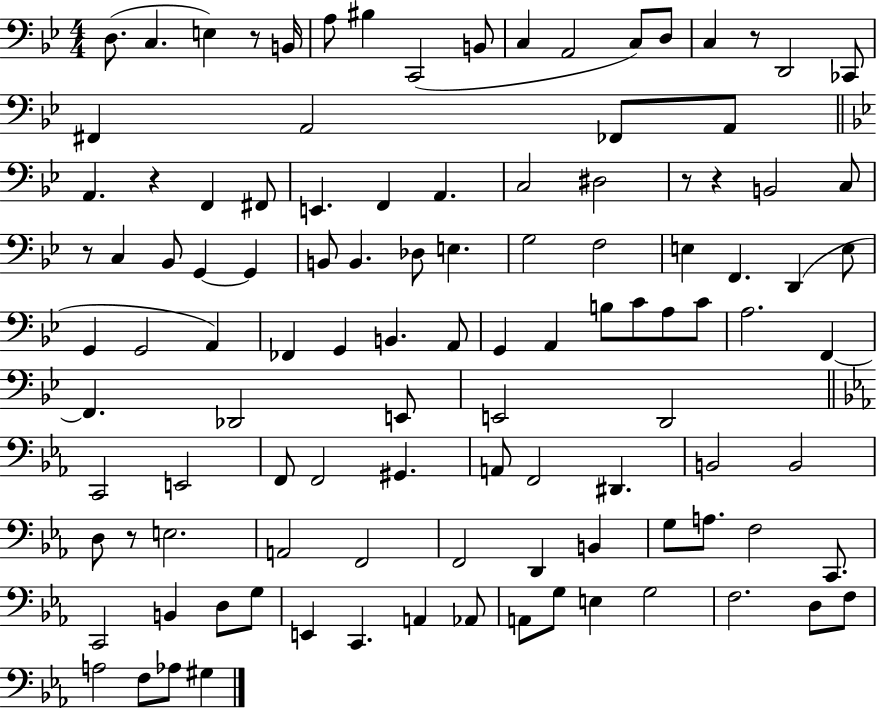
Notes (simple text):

D3/e. C3/q. E3/q R/e B2/s A3/e B#3/q C2/h B2/e C3/q A2/h C3/e D3/e C3/q R/e D2/h Cb2/e F#2/q A2/h Fb2/e A2/e A2/q. R/q F2/q F#2/e E2/q. F2/q A2/q. C3/h D#3/h R/e R/q B2/h C3/e R/e C3/q Bb2/e G2/q G2/q B2/e B2/q. Db3/e E3/q. G3/h F3/h E3/q F2/q. D2/q E3/e G2/q G2/h A2/q Fb2/q G2/q B2/q. A2/e G2/q A2/q B3/e C4/e A3/e C4/e A3/h. F2/q F2/q. Db2/h E2/e E2/h D2/h C2/h E2/h F2/e F2/h G#2/q. A2/e F2/h D#2/q. B2/h B2/h D3/e R/e E3/h. A2/h F2/h F2/h D2/q B2/q G3/e A3/e. F3/h C2/e. C2/h B2/q D3/e G3/e E2/q C2/q. A2/q Ab2/e A2/e G3/e E3/q G3/h F3/h. D3/e F3/e A3/h F3/e Ab3/e G#3/q